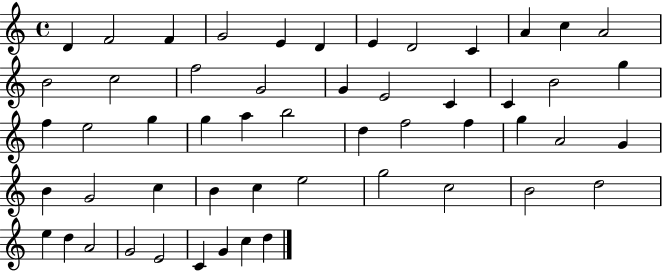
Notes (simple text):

D4/q F4/h F4/q G4/h E4/q D4/q E4/q D4/h C4/q A4/q C5/q A4/h B4/h C5/h F5/h G4/h G4/q E4/h C4/q C4/q B4/h G5/q F5/q E5/h G5/q G5/q A5/q B5/h D5/q F5/h F5/q G5/q A4/h G4/q B4/q G4/h C5/q B4/q C5/q E5/h G5/h C5/h B4/h D5/h E5/q D5/q A4/h G4/h E4/h C4/q G4/q C5/q D5/q